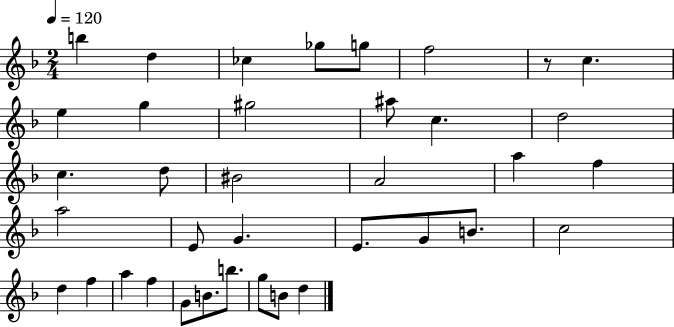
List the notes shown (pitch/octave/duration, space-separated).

B5/q D5/q Cb5/q Gb5/e G5/e F5/h R/e C5/q. E5/q G5/q G#5/h A#5/e C5/q. D5/h C5/q. D5/e B#4/h A4/h A5/q F5/q A5/h E4/e G4/q. E4/e. G4/e B4/e. C5/h D5/q F5/q A5/q F5/q G4/e B4/e. B5/e. G5/e B4/e D5/q